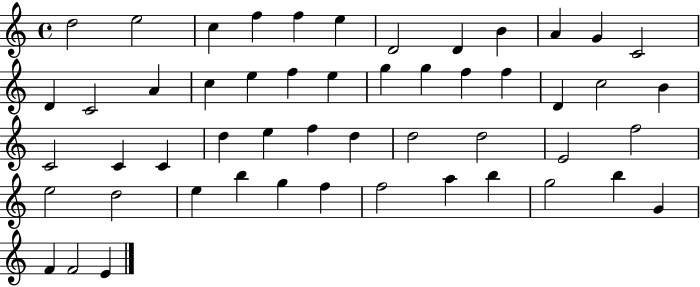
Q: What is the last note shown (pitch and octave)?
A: E4